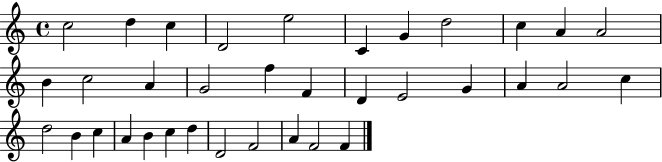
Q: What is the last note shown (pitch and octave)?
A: F4